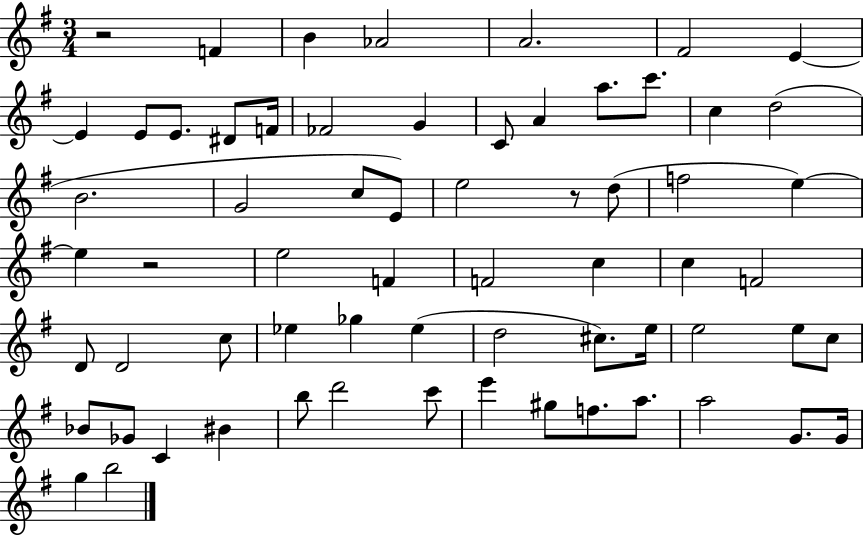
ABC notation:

X:1
T:
M:3/4
L:1/8
K:G
z4 =F2 | B2 _A4 | A6 | F4 E2- |
E2 E E3/2 ^D =F/2 | _F4 G2 | C A2 a3/2 c'3/2 | c2 (d4 |
B6 | G4 c E) | e4 z (d | =f4 e2-) |
e2 z4 | e4 =F2 | =F4 c2 | c2 =F4 |
D D4 c | _e2 _g2 (_e2 | d4 ^c3/2) e/2 | e4 e c |
_B _G C2 ^B2 | b d'4 c' | e'2 ^g =f3/2 a3/2 | a4 G3/2 G/2 |
g2 b4 |]